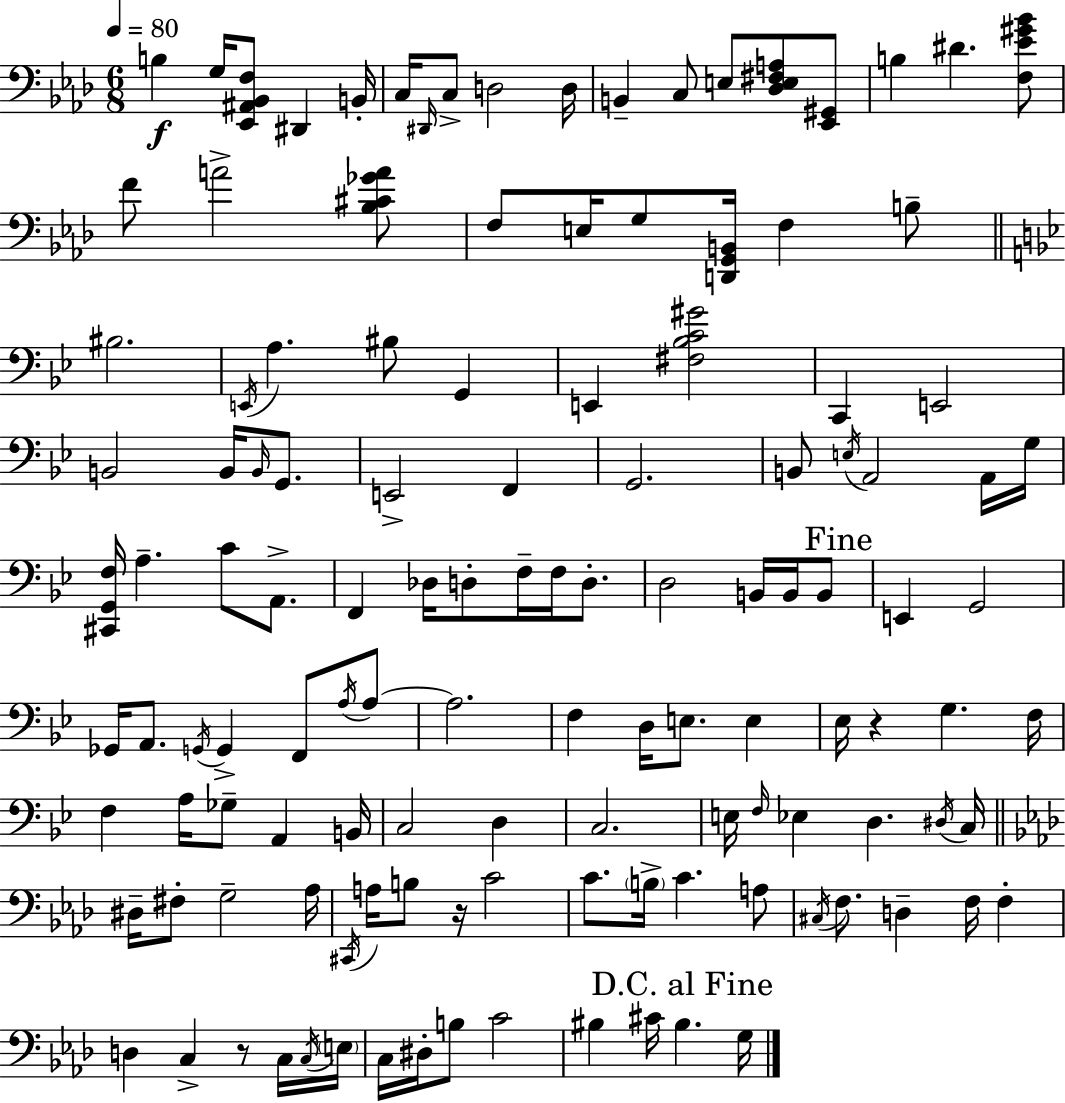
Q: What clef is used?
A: bass